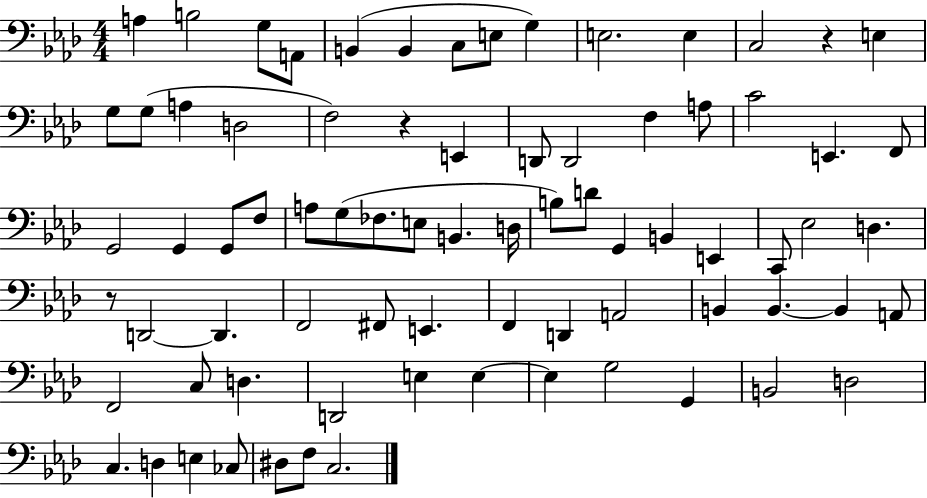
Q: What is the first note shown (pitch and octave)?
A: A3